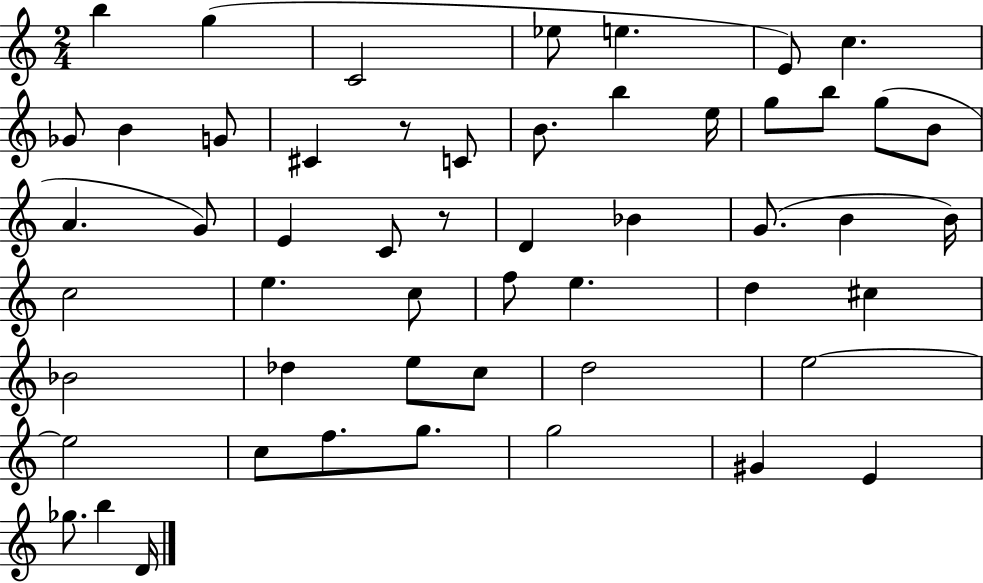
B5/q G5/q C4/h Eb5/e E5/q. E4/e C5/q. Gb4/e B4/q G4/e C#4/q R/e C4/e B4/e. B5/q E5/s G5/e B5/e G5/e B4/e A4/q. G4/e E4/q C4/e R/e D4/q Bb4/q G4/e. B4/q B4/s C5/h E5/q. C5/e F5/e E5/q. D5/q C#5/q Bb4/h Db5/q E5/e C5/e D5/h E5/h E5/h C5/e F5/e. G5/e. G5/h G#4/q E4/q Gb5/e. B5/q D4/s